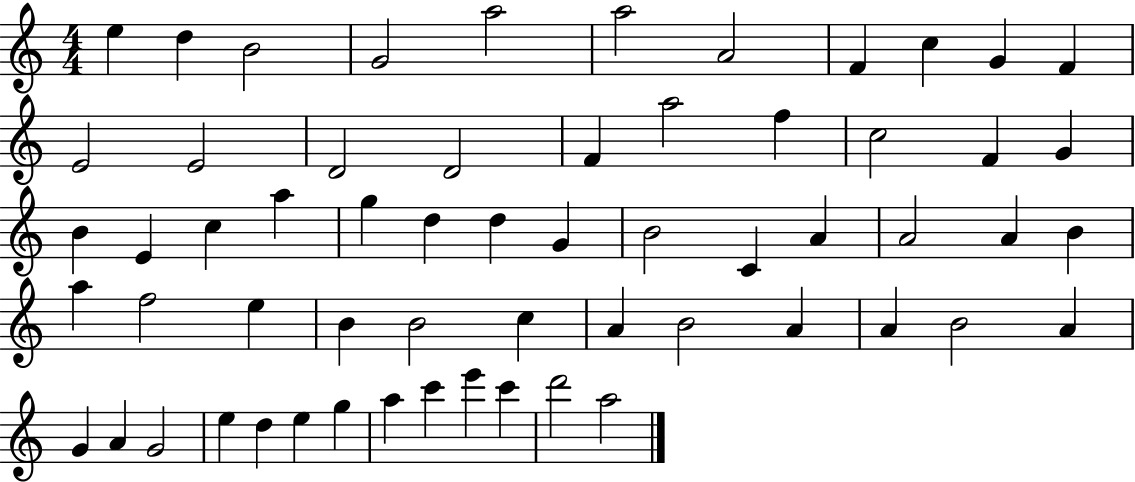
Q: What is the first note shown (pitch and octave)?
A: E5